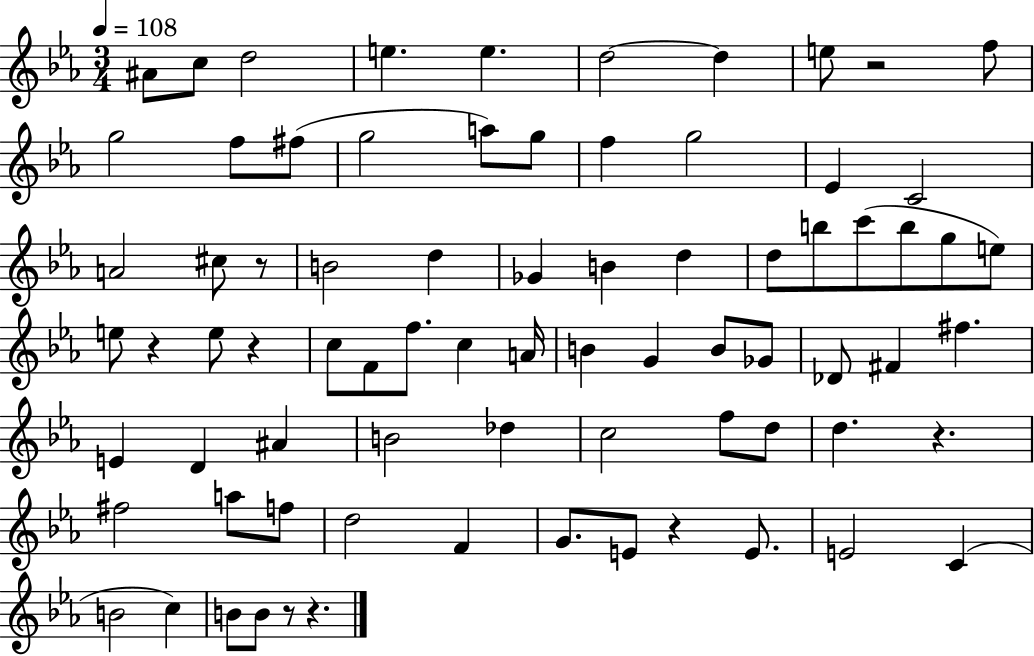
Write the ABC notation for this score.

X:1
T:
M:3/4
L:1/8
Q:1/4=108
K:Eb
^A c d4 | =e3 =e3 | d4- d2 | =e z4 f |
g4 f (^f | g4 =a) g | f2 g4 | E2 C4 |
=A4 ^c z | =B4 d2 | _G2 =B2 d2 | d =b (c' =b g =e) |
=e z2 =e z2 | c F f3/2 c2 =A/2 | =B2 G2 =B _G | _D ^F2 ^f3 |
=E2 D2 ^A2 | =B4 _d2 | c4 f d | d3 z3 |
^f4 =a =f | d4 F2 | G3/2 =E z2 =E3/2 | =E4 (C2 |
=B4 c2) | =B =B z z3 |]